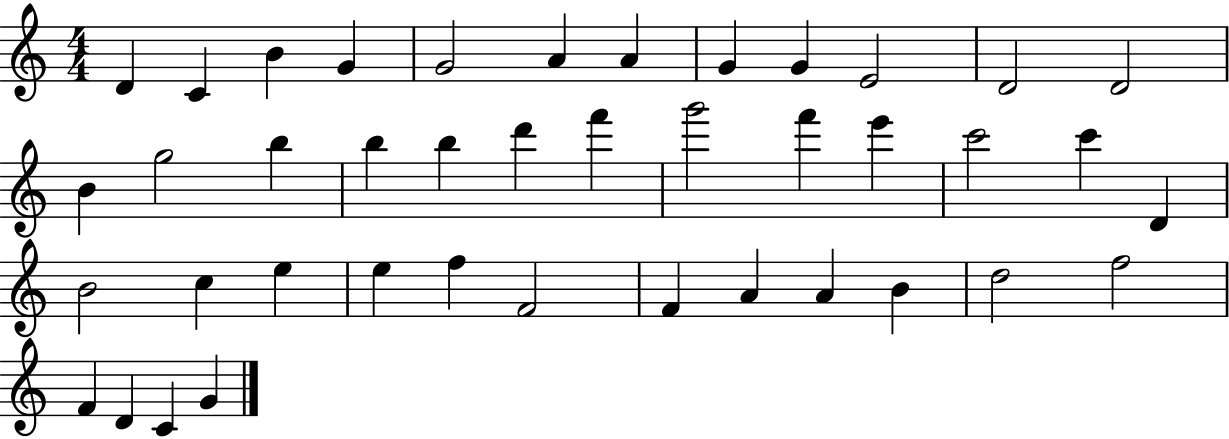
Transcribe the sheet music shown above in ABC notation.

X:1
T:
M:4/4
L:1/8
K:C
D2 C2 B2 G2 | G4 A2 A2 | G2 G2 E4 | D4 D4 |
B2 g4 b2 | b2 b2 d'2 f'2 | g'4 f'2 e'2 | c'4 c'2 D2 |
B4 c2 e2 | e2 f2 F4 | F2 A2 A2 B2 | d4 f4 |
F2 D2 C2 G2 |]